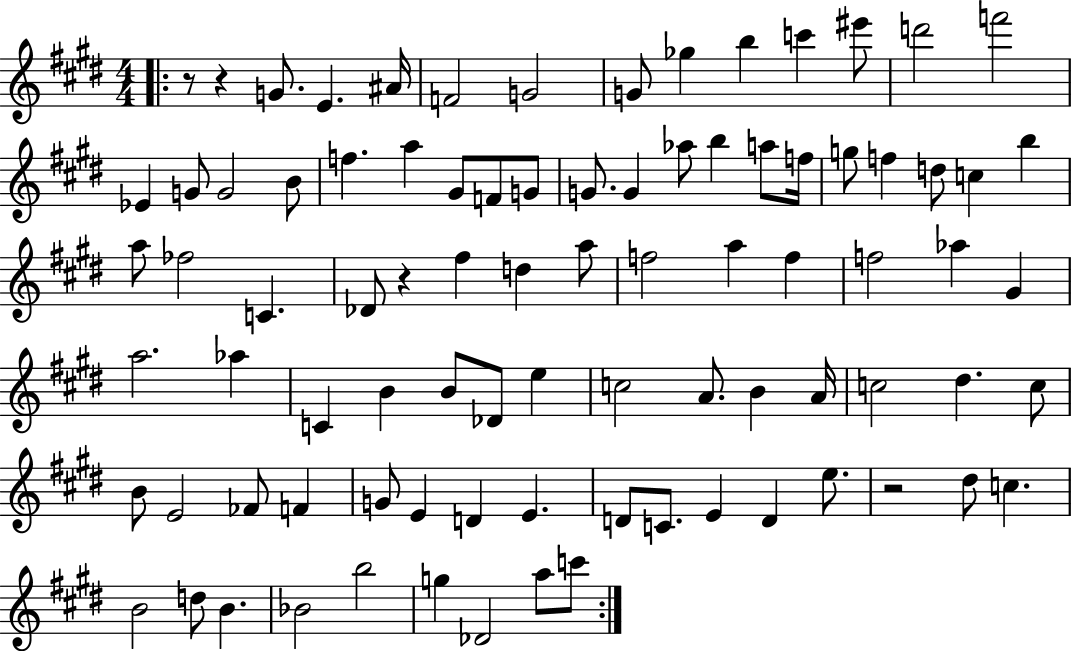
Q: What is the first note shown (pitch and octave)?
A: G4